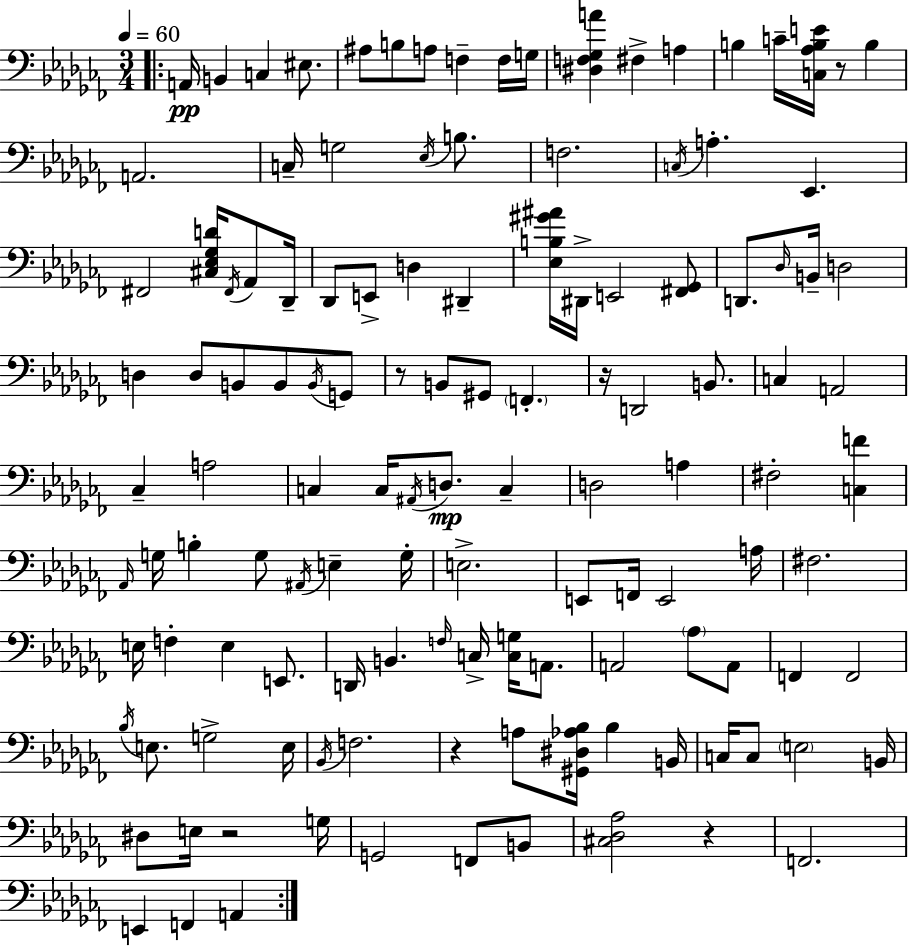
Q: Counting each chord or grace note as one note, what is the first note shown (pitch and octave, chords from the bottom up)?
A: A2